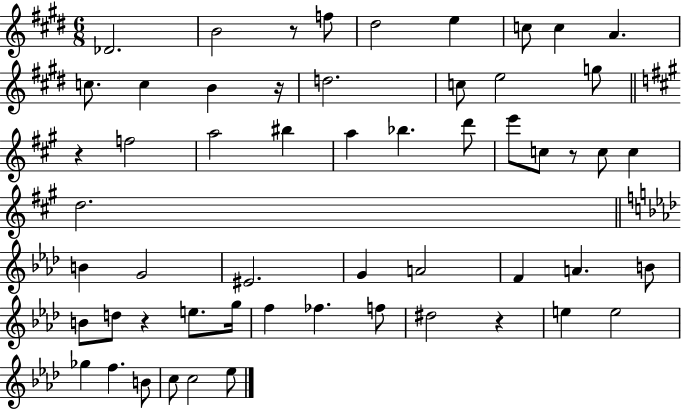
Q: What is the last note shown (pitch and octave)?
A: Eb5